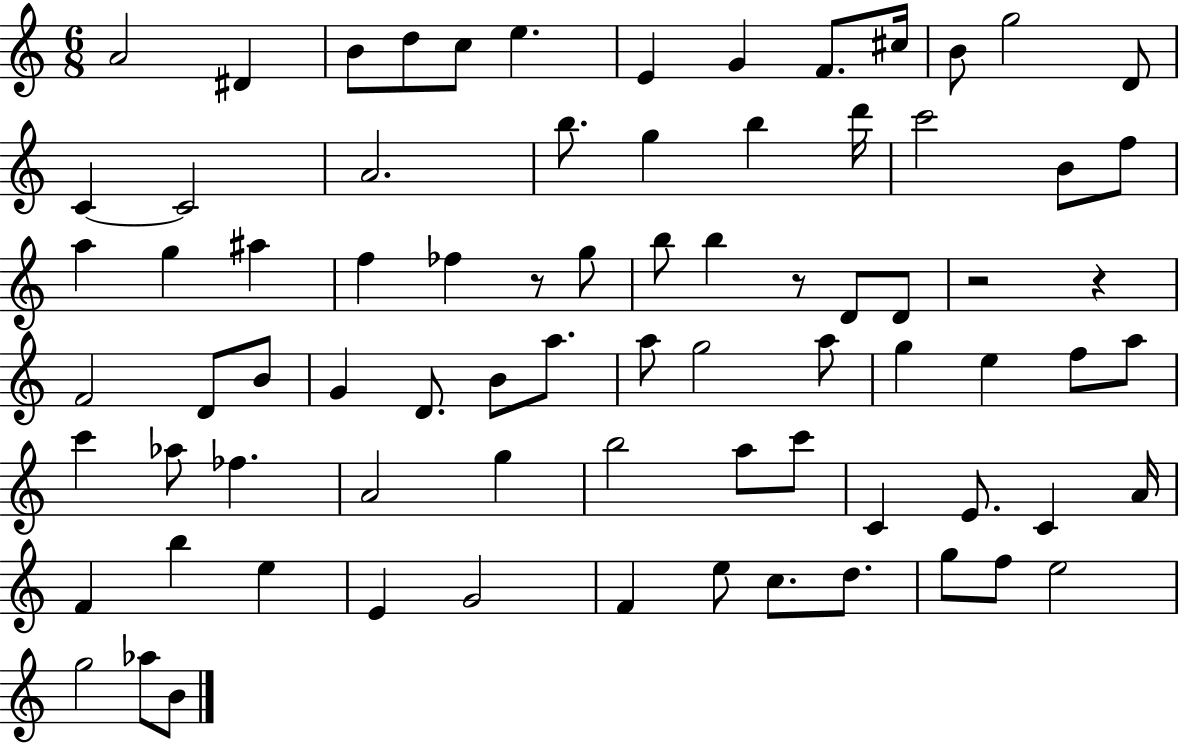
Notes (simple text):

A4/h D#4/q B4/e D5/e C5/e E5/q. E4/q G4/q F4/e. C#5/s B4/e G5/h D4/e C4/q C4/h A4/h. B5/e. G5/q B5/q D6/s C6/h B4/e F5/e A5/q G5/q A#5/q F5/q Fb5/q R/e G5/e B5/e B5/q R/e D4/e D4/e R/h R/q F4/h D4/e B4/e G4/q D4/e. B4/e A5/e. A5/e G5/h A5/e G5/q E5/q F5/e A5/e C6/q Ab5/e Fb5/q. A4/h G5/q B5/h A5/e C6/e C4/q E4/e. C4/q A4/s F4/q B5/q E5/q E4/q G4/h F4/q E5/e C5/e. D5/e. G5/e F5/e E5/h G5/h Ab5/e B4/e